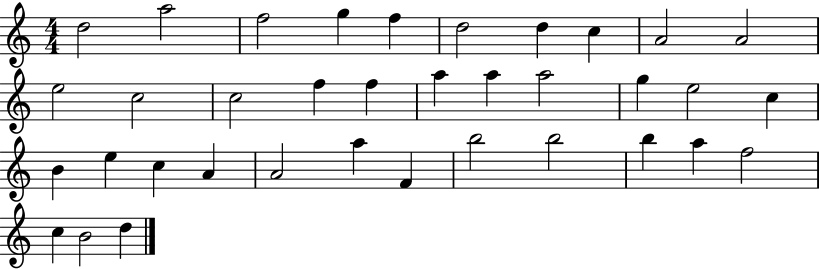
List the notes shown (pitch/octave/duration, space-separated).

D5/h A5/h F5/h G5/q F5/q D5/h D5/q C5/q A4/h A4/h E5/h C5/h C5/h F5/q F5/q A5/q A5/q A5/h G5/q E5/h C5/q B4/q E5/q C5/q A4/q A4/h A5/q F4/q B5/h B5/h B5/q A5/q F5/h C5/q B4/h D5/q